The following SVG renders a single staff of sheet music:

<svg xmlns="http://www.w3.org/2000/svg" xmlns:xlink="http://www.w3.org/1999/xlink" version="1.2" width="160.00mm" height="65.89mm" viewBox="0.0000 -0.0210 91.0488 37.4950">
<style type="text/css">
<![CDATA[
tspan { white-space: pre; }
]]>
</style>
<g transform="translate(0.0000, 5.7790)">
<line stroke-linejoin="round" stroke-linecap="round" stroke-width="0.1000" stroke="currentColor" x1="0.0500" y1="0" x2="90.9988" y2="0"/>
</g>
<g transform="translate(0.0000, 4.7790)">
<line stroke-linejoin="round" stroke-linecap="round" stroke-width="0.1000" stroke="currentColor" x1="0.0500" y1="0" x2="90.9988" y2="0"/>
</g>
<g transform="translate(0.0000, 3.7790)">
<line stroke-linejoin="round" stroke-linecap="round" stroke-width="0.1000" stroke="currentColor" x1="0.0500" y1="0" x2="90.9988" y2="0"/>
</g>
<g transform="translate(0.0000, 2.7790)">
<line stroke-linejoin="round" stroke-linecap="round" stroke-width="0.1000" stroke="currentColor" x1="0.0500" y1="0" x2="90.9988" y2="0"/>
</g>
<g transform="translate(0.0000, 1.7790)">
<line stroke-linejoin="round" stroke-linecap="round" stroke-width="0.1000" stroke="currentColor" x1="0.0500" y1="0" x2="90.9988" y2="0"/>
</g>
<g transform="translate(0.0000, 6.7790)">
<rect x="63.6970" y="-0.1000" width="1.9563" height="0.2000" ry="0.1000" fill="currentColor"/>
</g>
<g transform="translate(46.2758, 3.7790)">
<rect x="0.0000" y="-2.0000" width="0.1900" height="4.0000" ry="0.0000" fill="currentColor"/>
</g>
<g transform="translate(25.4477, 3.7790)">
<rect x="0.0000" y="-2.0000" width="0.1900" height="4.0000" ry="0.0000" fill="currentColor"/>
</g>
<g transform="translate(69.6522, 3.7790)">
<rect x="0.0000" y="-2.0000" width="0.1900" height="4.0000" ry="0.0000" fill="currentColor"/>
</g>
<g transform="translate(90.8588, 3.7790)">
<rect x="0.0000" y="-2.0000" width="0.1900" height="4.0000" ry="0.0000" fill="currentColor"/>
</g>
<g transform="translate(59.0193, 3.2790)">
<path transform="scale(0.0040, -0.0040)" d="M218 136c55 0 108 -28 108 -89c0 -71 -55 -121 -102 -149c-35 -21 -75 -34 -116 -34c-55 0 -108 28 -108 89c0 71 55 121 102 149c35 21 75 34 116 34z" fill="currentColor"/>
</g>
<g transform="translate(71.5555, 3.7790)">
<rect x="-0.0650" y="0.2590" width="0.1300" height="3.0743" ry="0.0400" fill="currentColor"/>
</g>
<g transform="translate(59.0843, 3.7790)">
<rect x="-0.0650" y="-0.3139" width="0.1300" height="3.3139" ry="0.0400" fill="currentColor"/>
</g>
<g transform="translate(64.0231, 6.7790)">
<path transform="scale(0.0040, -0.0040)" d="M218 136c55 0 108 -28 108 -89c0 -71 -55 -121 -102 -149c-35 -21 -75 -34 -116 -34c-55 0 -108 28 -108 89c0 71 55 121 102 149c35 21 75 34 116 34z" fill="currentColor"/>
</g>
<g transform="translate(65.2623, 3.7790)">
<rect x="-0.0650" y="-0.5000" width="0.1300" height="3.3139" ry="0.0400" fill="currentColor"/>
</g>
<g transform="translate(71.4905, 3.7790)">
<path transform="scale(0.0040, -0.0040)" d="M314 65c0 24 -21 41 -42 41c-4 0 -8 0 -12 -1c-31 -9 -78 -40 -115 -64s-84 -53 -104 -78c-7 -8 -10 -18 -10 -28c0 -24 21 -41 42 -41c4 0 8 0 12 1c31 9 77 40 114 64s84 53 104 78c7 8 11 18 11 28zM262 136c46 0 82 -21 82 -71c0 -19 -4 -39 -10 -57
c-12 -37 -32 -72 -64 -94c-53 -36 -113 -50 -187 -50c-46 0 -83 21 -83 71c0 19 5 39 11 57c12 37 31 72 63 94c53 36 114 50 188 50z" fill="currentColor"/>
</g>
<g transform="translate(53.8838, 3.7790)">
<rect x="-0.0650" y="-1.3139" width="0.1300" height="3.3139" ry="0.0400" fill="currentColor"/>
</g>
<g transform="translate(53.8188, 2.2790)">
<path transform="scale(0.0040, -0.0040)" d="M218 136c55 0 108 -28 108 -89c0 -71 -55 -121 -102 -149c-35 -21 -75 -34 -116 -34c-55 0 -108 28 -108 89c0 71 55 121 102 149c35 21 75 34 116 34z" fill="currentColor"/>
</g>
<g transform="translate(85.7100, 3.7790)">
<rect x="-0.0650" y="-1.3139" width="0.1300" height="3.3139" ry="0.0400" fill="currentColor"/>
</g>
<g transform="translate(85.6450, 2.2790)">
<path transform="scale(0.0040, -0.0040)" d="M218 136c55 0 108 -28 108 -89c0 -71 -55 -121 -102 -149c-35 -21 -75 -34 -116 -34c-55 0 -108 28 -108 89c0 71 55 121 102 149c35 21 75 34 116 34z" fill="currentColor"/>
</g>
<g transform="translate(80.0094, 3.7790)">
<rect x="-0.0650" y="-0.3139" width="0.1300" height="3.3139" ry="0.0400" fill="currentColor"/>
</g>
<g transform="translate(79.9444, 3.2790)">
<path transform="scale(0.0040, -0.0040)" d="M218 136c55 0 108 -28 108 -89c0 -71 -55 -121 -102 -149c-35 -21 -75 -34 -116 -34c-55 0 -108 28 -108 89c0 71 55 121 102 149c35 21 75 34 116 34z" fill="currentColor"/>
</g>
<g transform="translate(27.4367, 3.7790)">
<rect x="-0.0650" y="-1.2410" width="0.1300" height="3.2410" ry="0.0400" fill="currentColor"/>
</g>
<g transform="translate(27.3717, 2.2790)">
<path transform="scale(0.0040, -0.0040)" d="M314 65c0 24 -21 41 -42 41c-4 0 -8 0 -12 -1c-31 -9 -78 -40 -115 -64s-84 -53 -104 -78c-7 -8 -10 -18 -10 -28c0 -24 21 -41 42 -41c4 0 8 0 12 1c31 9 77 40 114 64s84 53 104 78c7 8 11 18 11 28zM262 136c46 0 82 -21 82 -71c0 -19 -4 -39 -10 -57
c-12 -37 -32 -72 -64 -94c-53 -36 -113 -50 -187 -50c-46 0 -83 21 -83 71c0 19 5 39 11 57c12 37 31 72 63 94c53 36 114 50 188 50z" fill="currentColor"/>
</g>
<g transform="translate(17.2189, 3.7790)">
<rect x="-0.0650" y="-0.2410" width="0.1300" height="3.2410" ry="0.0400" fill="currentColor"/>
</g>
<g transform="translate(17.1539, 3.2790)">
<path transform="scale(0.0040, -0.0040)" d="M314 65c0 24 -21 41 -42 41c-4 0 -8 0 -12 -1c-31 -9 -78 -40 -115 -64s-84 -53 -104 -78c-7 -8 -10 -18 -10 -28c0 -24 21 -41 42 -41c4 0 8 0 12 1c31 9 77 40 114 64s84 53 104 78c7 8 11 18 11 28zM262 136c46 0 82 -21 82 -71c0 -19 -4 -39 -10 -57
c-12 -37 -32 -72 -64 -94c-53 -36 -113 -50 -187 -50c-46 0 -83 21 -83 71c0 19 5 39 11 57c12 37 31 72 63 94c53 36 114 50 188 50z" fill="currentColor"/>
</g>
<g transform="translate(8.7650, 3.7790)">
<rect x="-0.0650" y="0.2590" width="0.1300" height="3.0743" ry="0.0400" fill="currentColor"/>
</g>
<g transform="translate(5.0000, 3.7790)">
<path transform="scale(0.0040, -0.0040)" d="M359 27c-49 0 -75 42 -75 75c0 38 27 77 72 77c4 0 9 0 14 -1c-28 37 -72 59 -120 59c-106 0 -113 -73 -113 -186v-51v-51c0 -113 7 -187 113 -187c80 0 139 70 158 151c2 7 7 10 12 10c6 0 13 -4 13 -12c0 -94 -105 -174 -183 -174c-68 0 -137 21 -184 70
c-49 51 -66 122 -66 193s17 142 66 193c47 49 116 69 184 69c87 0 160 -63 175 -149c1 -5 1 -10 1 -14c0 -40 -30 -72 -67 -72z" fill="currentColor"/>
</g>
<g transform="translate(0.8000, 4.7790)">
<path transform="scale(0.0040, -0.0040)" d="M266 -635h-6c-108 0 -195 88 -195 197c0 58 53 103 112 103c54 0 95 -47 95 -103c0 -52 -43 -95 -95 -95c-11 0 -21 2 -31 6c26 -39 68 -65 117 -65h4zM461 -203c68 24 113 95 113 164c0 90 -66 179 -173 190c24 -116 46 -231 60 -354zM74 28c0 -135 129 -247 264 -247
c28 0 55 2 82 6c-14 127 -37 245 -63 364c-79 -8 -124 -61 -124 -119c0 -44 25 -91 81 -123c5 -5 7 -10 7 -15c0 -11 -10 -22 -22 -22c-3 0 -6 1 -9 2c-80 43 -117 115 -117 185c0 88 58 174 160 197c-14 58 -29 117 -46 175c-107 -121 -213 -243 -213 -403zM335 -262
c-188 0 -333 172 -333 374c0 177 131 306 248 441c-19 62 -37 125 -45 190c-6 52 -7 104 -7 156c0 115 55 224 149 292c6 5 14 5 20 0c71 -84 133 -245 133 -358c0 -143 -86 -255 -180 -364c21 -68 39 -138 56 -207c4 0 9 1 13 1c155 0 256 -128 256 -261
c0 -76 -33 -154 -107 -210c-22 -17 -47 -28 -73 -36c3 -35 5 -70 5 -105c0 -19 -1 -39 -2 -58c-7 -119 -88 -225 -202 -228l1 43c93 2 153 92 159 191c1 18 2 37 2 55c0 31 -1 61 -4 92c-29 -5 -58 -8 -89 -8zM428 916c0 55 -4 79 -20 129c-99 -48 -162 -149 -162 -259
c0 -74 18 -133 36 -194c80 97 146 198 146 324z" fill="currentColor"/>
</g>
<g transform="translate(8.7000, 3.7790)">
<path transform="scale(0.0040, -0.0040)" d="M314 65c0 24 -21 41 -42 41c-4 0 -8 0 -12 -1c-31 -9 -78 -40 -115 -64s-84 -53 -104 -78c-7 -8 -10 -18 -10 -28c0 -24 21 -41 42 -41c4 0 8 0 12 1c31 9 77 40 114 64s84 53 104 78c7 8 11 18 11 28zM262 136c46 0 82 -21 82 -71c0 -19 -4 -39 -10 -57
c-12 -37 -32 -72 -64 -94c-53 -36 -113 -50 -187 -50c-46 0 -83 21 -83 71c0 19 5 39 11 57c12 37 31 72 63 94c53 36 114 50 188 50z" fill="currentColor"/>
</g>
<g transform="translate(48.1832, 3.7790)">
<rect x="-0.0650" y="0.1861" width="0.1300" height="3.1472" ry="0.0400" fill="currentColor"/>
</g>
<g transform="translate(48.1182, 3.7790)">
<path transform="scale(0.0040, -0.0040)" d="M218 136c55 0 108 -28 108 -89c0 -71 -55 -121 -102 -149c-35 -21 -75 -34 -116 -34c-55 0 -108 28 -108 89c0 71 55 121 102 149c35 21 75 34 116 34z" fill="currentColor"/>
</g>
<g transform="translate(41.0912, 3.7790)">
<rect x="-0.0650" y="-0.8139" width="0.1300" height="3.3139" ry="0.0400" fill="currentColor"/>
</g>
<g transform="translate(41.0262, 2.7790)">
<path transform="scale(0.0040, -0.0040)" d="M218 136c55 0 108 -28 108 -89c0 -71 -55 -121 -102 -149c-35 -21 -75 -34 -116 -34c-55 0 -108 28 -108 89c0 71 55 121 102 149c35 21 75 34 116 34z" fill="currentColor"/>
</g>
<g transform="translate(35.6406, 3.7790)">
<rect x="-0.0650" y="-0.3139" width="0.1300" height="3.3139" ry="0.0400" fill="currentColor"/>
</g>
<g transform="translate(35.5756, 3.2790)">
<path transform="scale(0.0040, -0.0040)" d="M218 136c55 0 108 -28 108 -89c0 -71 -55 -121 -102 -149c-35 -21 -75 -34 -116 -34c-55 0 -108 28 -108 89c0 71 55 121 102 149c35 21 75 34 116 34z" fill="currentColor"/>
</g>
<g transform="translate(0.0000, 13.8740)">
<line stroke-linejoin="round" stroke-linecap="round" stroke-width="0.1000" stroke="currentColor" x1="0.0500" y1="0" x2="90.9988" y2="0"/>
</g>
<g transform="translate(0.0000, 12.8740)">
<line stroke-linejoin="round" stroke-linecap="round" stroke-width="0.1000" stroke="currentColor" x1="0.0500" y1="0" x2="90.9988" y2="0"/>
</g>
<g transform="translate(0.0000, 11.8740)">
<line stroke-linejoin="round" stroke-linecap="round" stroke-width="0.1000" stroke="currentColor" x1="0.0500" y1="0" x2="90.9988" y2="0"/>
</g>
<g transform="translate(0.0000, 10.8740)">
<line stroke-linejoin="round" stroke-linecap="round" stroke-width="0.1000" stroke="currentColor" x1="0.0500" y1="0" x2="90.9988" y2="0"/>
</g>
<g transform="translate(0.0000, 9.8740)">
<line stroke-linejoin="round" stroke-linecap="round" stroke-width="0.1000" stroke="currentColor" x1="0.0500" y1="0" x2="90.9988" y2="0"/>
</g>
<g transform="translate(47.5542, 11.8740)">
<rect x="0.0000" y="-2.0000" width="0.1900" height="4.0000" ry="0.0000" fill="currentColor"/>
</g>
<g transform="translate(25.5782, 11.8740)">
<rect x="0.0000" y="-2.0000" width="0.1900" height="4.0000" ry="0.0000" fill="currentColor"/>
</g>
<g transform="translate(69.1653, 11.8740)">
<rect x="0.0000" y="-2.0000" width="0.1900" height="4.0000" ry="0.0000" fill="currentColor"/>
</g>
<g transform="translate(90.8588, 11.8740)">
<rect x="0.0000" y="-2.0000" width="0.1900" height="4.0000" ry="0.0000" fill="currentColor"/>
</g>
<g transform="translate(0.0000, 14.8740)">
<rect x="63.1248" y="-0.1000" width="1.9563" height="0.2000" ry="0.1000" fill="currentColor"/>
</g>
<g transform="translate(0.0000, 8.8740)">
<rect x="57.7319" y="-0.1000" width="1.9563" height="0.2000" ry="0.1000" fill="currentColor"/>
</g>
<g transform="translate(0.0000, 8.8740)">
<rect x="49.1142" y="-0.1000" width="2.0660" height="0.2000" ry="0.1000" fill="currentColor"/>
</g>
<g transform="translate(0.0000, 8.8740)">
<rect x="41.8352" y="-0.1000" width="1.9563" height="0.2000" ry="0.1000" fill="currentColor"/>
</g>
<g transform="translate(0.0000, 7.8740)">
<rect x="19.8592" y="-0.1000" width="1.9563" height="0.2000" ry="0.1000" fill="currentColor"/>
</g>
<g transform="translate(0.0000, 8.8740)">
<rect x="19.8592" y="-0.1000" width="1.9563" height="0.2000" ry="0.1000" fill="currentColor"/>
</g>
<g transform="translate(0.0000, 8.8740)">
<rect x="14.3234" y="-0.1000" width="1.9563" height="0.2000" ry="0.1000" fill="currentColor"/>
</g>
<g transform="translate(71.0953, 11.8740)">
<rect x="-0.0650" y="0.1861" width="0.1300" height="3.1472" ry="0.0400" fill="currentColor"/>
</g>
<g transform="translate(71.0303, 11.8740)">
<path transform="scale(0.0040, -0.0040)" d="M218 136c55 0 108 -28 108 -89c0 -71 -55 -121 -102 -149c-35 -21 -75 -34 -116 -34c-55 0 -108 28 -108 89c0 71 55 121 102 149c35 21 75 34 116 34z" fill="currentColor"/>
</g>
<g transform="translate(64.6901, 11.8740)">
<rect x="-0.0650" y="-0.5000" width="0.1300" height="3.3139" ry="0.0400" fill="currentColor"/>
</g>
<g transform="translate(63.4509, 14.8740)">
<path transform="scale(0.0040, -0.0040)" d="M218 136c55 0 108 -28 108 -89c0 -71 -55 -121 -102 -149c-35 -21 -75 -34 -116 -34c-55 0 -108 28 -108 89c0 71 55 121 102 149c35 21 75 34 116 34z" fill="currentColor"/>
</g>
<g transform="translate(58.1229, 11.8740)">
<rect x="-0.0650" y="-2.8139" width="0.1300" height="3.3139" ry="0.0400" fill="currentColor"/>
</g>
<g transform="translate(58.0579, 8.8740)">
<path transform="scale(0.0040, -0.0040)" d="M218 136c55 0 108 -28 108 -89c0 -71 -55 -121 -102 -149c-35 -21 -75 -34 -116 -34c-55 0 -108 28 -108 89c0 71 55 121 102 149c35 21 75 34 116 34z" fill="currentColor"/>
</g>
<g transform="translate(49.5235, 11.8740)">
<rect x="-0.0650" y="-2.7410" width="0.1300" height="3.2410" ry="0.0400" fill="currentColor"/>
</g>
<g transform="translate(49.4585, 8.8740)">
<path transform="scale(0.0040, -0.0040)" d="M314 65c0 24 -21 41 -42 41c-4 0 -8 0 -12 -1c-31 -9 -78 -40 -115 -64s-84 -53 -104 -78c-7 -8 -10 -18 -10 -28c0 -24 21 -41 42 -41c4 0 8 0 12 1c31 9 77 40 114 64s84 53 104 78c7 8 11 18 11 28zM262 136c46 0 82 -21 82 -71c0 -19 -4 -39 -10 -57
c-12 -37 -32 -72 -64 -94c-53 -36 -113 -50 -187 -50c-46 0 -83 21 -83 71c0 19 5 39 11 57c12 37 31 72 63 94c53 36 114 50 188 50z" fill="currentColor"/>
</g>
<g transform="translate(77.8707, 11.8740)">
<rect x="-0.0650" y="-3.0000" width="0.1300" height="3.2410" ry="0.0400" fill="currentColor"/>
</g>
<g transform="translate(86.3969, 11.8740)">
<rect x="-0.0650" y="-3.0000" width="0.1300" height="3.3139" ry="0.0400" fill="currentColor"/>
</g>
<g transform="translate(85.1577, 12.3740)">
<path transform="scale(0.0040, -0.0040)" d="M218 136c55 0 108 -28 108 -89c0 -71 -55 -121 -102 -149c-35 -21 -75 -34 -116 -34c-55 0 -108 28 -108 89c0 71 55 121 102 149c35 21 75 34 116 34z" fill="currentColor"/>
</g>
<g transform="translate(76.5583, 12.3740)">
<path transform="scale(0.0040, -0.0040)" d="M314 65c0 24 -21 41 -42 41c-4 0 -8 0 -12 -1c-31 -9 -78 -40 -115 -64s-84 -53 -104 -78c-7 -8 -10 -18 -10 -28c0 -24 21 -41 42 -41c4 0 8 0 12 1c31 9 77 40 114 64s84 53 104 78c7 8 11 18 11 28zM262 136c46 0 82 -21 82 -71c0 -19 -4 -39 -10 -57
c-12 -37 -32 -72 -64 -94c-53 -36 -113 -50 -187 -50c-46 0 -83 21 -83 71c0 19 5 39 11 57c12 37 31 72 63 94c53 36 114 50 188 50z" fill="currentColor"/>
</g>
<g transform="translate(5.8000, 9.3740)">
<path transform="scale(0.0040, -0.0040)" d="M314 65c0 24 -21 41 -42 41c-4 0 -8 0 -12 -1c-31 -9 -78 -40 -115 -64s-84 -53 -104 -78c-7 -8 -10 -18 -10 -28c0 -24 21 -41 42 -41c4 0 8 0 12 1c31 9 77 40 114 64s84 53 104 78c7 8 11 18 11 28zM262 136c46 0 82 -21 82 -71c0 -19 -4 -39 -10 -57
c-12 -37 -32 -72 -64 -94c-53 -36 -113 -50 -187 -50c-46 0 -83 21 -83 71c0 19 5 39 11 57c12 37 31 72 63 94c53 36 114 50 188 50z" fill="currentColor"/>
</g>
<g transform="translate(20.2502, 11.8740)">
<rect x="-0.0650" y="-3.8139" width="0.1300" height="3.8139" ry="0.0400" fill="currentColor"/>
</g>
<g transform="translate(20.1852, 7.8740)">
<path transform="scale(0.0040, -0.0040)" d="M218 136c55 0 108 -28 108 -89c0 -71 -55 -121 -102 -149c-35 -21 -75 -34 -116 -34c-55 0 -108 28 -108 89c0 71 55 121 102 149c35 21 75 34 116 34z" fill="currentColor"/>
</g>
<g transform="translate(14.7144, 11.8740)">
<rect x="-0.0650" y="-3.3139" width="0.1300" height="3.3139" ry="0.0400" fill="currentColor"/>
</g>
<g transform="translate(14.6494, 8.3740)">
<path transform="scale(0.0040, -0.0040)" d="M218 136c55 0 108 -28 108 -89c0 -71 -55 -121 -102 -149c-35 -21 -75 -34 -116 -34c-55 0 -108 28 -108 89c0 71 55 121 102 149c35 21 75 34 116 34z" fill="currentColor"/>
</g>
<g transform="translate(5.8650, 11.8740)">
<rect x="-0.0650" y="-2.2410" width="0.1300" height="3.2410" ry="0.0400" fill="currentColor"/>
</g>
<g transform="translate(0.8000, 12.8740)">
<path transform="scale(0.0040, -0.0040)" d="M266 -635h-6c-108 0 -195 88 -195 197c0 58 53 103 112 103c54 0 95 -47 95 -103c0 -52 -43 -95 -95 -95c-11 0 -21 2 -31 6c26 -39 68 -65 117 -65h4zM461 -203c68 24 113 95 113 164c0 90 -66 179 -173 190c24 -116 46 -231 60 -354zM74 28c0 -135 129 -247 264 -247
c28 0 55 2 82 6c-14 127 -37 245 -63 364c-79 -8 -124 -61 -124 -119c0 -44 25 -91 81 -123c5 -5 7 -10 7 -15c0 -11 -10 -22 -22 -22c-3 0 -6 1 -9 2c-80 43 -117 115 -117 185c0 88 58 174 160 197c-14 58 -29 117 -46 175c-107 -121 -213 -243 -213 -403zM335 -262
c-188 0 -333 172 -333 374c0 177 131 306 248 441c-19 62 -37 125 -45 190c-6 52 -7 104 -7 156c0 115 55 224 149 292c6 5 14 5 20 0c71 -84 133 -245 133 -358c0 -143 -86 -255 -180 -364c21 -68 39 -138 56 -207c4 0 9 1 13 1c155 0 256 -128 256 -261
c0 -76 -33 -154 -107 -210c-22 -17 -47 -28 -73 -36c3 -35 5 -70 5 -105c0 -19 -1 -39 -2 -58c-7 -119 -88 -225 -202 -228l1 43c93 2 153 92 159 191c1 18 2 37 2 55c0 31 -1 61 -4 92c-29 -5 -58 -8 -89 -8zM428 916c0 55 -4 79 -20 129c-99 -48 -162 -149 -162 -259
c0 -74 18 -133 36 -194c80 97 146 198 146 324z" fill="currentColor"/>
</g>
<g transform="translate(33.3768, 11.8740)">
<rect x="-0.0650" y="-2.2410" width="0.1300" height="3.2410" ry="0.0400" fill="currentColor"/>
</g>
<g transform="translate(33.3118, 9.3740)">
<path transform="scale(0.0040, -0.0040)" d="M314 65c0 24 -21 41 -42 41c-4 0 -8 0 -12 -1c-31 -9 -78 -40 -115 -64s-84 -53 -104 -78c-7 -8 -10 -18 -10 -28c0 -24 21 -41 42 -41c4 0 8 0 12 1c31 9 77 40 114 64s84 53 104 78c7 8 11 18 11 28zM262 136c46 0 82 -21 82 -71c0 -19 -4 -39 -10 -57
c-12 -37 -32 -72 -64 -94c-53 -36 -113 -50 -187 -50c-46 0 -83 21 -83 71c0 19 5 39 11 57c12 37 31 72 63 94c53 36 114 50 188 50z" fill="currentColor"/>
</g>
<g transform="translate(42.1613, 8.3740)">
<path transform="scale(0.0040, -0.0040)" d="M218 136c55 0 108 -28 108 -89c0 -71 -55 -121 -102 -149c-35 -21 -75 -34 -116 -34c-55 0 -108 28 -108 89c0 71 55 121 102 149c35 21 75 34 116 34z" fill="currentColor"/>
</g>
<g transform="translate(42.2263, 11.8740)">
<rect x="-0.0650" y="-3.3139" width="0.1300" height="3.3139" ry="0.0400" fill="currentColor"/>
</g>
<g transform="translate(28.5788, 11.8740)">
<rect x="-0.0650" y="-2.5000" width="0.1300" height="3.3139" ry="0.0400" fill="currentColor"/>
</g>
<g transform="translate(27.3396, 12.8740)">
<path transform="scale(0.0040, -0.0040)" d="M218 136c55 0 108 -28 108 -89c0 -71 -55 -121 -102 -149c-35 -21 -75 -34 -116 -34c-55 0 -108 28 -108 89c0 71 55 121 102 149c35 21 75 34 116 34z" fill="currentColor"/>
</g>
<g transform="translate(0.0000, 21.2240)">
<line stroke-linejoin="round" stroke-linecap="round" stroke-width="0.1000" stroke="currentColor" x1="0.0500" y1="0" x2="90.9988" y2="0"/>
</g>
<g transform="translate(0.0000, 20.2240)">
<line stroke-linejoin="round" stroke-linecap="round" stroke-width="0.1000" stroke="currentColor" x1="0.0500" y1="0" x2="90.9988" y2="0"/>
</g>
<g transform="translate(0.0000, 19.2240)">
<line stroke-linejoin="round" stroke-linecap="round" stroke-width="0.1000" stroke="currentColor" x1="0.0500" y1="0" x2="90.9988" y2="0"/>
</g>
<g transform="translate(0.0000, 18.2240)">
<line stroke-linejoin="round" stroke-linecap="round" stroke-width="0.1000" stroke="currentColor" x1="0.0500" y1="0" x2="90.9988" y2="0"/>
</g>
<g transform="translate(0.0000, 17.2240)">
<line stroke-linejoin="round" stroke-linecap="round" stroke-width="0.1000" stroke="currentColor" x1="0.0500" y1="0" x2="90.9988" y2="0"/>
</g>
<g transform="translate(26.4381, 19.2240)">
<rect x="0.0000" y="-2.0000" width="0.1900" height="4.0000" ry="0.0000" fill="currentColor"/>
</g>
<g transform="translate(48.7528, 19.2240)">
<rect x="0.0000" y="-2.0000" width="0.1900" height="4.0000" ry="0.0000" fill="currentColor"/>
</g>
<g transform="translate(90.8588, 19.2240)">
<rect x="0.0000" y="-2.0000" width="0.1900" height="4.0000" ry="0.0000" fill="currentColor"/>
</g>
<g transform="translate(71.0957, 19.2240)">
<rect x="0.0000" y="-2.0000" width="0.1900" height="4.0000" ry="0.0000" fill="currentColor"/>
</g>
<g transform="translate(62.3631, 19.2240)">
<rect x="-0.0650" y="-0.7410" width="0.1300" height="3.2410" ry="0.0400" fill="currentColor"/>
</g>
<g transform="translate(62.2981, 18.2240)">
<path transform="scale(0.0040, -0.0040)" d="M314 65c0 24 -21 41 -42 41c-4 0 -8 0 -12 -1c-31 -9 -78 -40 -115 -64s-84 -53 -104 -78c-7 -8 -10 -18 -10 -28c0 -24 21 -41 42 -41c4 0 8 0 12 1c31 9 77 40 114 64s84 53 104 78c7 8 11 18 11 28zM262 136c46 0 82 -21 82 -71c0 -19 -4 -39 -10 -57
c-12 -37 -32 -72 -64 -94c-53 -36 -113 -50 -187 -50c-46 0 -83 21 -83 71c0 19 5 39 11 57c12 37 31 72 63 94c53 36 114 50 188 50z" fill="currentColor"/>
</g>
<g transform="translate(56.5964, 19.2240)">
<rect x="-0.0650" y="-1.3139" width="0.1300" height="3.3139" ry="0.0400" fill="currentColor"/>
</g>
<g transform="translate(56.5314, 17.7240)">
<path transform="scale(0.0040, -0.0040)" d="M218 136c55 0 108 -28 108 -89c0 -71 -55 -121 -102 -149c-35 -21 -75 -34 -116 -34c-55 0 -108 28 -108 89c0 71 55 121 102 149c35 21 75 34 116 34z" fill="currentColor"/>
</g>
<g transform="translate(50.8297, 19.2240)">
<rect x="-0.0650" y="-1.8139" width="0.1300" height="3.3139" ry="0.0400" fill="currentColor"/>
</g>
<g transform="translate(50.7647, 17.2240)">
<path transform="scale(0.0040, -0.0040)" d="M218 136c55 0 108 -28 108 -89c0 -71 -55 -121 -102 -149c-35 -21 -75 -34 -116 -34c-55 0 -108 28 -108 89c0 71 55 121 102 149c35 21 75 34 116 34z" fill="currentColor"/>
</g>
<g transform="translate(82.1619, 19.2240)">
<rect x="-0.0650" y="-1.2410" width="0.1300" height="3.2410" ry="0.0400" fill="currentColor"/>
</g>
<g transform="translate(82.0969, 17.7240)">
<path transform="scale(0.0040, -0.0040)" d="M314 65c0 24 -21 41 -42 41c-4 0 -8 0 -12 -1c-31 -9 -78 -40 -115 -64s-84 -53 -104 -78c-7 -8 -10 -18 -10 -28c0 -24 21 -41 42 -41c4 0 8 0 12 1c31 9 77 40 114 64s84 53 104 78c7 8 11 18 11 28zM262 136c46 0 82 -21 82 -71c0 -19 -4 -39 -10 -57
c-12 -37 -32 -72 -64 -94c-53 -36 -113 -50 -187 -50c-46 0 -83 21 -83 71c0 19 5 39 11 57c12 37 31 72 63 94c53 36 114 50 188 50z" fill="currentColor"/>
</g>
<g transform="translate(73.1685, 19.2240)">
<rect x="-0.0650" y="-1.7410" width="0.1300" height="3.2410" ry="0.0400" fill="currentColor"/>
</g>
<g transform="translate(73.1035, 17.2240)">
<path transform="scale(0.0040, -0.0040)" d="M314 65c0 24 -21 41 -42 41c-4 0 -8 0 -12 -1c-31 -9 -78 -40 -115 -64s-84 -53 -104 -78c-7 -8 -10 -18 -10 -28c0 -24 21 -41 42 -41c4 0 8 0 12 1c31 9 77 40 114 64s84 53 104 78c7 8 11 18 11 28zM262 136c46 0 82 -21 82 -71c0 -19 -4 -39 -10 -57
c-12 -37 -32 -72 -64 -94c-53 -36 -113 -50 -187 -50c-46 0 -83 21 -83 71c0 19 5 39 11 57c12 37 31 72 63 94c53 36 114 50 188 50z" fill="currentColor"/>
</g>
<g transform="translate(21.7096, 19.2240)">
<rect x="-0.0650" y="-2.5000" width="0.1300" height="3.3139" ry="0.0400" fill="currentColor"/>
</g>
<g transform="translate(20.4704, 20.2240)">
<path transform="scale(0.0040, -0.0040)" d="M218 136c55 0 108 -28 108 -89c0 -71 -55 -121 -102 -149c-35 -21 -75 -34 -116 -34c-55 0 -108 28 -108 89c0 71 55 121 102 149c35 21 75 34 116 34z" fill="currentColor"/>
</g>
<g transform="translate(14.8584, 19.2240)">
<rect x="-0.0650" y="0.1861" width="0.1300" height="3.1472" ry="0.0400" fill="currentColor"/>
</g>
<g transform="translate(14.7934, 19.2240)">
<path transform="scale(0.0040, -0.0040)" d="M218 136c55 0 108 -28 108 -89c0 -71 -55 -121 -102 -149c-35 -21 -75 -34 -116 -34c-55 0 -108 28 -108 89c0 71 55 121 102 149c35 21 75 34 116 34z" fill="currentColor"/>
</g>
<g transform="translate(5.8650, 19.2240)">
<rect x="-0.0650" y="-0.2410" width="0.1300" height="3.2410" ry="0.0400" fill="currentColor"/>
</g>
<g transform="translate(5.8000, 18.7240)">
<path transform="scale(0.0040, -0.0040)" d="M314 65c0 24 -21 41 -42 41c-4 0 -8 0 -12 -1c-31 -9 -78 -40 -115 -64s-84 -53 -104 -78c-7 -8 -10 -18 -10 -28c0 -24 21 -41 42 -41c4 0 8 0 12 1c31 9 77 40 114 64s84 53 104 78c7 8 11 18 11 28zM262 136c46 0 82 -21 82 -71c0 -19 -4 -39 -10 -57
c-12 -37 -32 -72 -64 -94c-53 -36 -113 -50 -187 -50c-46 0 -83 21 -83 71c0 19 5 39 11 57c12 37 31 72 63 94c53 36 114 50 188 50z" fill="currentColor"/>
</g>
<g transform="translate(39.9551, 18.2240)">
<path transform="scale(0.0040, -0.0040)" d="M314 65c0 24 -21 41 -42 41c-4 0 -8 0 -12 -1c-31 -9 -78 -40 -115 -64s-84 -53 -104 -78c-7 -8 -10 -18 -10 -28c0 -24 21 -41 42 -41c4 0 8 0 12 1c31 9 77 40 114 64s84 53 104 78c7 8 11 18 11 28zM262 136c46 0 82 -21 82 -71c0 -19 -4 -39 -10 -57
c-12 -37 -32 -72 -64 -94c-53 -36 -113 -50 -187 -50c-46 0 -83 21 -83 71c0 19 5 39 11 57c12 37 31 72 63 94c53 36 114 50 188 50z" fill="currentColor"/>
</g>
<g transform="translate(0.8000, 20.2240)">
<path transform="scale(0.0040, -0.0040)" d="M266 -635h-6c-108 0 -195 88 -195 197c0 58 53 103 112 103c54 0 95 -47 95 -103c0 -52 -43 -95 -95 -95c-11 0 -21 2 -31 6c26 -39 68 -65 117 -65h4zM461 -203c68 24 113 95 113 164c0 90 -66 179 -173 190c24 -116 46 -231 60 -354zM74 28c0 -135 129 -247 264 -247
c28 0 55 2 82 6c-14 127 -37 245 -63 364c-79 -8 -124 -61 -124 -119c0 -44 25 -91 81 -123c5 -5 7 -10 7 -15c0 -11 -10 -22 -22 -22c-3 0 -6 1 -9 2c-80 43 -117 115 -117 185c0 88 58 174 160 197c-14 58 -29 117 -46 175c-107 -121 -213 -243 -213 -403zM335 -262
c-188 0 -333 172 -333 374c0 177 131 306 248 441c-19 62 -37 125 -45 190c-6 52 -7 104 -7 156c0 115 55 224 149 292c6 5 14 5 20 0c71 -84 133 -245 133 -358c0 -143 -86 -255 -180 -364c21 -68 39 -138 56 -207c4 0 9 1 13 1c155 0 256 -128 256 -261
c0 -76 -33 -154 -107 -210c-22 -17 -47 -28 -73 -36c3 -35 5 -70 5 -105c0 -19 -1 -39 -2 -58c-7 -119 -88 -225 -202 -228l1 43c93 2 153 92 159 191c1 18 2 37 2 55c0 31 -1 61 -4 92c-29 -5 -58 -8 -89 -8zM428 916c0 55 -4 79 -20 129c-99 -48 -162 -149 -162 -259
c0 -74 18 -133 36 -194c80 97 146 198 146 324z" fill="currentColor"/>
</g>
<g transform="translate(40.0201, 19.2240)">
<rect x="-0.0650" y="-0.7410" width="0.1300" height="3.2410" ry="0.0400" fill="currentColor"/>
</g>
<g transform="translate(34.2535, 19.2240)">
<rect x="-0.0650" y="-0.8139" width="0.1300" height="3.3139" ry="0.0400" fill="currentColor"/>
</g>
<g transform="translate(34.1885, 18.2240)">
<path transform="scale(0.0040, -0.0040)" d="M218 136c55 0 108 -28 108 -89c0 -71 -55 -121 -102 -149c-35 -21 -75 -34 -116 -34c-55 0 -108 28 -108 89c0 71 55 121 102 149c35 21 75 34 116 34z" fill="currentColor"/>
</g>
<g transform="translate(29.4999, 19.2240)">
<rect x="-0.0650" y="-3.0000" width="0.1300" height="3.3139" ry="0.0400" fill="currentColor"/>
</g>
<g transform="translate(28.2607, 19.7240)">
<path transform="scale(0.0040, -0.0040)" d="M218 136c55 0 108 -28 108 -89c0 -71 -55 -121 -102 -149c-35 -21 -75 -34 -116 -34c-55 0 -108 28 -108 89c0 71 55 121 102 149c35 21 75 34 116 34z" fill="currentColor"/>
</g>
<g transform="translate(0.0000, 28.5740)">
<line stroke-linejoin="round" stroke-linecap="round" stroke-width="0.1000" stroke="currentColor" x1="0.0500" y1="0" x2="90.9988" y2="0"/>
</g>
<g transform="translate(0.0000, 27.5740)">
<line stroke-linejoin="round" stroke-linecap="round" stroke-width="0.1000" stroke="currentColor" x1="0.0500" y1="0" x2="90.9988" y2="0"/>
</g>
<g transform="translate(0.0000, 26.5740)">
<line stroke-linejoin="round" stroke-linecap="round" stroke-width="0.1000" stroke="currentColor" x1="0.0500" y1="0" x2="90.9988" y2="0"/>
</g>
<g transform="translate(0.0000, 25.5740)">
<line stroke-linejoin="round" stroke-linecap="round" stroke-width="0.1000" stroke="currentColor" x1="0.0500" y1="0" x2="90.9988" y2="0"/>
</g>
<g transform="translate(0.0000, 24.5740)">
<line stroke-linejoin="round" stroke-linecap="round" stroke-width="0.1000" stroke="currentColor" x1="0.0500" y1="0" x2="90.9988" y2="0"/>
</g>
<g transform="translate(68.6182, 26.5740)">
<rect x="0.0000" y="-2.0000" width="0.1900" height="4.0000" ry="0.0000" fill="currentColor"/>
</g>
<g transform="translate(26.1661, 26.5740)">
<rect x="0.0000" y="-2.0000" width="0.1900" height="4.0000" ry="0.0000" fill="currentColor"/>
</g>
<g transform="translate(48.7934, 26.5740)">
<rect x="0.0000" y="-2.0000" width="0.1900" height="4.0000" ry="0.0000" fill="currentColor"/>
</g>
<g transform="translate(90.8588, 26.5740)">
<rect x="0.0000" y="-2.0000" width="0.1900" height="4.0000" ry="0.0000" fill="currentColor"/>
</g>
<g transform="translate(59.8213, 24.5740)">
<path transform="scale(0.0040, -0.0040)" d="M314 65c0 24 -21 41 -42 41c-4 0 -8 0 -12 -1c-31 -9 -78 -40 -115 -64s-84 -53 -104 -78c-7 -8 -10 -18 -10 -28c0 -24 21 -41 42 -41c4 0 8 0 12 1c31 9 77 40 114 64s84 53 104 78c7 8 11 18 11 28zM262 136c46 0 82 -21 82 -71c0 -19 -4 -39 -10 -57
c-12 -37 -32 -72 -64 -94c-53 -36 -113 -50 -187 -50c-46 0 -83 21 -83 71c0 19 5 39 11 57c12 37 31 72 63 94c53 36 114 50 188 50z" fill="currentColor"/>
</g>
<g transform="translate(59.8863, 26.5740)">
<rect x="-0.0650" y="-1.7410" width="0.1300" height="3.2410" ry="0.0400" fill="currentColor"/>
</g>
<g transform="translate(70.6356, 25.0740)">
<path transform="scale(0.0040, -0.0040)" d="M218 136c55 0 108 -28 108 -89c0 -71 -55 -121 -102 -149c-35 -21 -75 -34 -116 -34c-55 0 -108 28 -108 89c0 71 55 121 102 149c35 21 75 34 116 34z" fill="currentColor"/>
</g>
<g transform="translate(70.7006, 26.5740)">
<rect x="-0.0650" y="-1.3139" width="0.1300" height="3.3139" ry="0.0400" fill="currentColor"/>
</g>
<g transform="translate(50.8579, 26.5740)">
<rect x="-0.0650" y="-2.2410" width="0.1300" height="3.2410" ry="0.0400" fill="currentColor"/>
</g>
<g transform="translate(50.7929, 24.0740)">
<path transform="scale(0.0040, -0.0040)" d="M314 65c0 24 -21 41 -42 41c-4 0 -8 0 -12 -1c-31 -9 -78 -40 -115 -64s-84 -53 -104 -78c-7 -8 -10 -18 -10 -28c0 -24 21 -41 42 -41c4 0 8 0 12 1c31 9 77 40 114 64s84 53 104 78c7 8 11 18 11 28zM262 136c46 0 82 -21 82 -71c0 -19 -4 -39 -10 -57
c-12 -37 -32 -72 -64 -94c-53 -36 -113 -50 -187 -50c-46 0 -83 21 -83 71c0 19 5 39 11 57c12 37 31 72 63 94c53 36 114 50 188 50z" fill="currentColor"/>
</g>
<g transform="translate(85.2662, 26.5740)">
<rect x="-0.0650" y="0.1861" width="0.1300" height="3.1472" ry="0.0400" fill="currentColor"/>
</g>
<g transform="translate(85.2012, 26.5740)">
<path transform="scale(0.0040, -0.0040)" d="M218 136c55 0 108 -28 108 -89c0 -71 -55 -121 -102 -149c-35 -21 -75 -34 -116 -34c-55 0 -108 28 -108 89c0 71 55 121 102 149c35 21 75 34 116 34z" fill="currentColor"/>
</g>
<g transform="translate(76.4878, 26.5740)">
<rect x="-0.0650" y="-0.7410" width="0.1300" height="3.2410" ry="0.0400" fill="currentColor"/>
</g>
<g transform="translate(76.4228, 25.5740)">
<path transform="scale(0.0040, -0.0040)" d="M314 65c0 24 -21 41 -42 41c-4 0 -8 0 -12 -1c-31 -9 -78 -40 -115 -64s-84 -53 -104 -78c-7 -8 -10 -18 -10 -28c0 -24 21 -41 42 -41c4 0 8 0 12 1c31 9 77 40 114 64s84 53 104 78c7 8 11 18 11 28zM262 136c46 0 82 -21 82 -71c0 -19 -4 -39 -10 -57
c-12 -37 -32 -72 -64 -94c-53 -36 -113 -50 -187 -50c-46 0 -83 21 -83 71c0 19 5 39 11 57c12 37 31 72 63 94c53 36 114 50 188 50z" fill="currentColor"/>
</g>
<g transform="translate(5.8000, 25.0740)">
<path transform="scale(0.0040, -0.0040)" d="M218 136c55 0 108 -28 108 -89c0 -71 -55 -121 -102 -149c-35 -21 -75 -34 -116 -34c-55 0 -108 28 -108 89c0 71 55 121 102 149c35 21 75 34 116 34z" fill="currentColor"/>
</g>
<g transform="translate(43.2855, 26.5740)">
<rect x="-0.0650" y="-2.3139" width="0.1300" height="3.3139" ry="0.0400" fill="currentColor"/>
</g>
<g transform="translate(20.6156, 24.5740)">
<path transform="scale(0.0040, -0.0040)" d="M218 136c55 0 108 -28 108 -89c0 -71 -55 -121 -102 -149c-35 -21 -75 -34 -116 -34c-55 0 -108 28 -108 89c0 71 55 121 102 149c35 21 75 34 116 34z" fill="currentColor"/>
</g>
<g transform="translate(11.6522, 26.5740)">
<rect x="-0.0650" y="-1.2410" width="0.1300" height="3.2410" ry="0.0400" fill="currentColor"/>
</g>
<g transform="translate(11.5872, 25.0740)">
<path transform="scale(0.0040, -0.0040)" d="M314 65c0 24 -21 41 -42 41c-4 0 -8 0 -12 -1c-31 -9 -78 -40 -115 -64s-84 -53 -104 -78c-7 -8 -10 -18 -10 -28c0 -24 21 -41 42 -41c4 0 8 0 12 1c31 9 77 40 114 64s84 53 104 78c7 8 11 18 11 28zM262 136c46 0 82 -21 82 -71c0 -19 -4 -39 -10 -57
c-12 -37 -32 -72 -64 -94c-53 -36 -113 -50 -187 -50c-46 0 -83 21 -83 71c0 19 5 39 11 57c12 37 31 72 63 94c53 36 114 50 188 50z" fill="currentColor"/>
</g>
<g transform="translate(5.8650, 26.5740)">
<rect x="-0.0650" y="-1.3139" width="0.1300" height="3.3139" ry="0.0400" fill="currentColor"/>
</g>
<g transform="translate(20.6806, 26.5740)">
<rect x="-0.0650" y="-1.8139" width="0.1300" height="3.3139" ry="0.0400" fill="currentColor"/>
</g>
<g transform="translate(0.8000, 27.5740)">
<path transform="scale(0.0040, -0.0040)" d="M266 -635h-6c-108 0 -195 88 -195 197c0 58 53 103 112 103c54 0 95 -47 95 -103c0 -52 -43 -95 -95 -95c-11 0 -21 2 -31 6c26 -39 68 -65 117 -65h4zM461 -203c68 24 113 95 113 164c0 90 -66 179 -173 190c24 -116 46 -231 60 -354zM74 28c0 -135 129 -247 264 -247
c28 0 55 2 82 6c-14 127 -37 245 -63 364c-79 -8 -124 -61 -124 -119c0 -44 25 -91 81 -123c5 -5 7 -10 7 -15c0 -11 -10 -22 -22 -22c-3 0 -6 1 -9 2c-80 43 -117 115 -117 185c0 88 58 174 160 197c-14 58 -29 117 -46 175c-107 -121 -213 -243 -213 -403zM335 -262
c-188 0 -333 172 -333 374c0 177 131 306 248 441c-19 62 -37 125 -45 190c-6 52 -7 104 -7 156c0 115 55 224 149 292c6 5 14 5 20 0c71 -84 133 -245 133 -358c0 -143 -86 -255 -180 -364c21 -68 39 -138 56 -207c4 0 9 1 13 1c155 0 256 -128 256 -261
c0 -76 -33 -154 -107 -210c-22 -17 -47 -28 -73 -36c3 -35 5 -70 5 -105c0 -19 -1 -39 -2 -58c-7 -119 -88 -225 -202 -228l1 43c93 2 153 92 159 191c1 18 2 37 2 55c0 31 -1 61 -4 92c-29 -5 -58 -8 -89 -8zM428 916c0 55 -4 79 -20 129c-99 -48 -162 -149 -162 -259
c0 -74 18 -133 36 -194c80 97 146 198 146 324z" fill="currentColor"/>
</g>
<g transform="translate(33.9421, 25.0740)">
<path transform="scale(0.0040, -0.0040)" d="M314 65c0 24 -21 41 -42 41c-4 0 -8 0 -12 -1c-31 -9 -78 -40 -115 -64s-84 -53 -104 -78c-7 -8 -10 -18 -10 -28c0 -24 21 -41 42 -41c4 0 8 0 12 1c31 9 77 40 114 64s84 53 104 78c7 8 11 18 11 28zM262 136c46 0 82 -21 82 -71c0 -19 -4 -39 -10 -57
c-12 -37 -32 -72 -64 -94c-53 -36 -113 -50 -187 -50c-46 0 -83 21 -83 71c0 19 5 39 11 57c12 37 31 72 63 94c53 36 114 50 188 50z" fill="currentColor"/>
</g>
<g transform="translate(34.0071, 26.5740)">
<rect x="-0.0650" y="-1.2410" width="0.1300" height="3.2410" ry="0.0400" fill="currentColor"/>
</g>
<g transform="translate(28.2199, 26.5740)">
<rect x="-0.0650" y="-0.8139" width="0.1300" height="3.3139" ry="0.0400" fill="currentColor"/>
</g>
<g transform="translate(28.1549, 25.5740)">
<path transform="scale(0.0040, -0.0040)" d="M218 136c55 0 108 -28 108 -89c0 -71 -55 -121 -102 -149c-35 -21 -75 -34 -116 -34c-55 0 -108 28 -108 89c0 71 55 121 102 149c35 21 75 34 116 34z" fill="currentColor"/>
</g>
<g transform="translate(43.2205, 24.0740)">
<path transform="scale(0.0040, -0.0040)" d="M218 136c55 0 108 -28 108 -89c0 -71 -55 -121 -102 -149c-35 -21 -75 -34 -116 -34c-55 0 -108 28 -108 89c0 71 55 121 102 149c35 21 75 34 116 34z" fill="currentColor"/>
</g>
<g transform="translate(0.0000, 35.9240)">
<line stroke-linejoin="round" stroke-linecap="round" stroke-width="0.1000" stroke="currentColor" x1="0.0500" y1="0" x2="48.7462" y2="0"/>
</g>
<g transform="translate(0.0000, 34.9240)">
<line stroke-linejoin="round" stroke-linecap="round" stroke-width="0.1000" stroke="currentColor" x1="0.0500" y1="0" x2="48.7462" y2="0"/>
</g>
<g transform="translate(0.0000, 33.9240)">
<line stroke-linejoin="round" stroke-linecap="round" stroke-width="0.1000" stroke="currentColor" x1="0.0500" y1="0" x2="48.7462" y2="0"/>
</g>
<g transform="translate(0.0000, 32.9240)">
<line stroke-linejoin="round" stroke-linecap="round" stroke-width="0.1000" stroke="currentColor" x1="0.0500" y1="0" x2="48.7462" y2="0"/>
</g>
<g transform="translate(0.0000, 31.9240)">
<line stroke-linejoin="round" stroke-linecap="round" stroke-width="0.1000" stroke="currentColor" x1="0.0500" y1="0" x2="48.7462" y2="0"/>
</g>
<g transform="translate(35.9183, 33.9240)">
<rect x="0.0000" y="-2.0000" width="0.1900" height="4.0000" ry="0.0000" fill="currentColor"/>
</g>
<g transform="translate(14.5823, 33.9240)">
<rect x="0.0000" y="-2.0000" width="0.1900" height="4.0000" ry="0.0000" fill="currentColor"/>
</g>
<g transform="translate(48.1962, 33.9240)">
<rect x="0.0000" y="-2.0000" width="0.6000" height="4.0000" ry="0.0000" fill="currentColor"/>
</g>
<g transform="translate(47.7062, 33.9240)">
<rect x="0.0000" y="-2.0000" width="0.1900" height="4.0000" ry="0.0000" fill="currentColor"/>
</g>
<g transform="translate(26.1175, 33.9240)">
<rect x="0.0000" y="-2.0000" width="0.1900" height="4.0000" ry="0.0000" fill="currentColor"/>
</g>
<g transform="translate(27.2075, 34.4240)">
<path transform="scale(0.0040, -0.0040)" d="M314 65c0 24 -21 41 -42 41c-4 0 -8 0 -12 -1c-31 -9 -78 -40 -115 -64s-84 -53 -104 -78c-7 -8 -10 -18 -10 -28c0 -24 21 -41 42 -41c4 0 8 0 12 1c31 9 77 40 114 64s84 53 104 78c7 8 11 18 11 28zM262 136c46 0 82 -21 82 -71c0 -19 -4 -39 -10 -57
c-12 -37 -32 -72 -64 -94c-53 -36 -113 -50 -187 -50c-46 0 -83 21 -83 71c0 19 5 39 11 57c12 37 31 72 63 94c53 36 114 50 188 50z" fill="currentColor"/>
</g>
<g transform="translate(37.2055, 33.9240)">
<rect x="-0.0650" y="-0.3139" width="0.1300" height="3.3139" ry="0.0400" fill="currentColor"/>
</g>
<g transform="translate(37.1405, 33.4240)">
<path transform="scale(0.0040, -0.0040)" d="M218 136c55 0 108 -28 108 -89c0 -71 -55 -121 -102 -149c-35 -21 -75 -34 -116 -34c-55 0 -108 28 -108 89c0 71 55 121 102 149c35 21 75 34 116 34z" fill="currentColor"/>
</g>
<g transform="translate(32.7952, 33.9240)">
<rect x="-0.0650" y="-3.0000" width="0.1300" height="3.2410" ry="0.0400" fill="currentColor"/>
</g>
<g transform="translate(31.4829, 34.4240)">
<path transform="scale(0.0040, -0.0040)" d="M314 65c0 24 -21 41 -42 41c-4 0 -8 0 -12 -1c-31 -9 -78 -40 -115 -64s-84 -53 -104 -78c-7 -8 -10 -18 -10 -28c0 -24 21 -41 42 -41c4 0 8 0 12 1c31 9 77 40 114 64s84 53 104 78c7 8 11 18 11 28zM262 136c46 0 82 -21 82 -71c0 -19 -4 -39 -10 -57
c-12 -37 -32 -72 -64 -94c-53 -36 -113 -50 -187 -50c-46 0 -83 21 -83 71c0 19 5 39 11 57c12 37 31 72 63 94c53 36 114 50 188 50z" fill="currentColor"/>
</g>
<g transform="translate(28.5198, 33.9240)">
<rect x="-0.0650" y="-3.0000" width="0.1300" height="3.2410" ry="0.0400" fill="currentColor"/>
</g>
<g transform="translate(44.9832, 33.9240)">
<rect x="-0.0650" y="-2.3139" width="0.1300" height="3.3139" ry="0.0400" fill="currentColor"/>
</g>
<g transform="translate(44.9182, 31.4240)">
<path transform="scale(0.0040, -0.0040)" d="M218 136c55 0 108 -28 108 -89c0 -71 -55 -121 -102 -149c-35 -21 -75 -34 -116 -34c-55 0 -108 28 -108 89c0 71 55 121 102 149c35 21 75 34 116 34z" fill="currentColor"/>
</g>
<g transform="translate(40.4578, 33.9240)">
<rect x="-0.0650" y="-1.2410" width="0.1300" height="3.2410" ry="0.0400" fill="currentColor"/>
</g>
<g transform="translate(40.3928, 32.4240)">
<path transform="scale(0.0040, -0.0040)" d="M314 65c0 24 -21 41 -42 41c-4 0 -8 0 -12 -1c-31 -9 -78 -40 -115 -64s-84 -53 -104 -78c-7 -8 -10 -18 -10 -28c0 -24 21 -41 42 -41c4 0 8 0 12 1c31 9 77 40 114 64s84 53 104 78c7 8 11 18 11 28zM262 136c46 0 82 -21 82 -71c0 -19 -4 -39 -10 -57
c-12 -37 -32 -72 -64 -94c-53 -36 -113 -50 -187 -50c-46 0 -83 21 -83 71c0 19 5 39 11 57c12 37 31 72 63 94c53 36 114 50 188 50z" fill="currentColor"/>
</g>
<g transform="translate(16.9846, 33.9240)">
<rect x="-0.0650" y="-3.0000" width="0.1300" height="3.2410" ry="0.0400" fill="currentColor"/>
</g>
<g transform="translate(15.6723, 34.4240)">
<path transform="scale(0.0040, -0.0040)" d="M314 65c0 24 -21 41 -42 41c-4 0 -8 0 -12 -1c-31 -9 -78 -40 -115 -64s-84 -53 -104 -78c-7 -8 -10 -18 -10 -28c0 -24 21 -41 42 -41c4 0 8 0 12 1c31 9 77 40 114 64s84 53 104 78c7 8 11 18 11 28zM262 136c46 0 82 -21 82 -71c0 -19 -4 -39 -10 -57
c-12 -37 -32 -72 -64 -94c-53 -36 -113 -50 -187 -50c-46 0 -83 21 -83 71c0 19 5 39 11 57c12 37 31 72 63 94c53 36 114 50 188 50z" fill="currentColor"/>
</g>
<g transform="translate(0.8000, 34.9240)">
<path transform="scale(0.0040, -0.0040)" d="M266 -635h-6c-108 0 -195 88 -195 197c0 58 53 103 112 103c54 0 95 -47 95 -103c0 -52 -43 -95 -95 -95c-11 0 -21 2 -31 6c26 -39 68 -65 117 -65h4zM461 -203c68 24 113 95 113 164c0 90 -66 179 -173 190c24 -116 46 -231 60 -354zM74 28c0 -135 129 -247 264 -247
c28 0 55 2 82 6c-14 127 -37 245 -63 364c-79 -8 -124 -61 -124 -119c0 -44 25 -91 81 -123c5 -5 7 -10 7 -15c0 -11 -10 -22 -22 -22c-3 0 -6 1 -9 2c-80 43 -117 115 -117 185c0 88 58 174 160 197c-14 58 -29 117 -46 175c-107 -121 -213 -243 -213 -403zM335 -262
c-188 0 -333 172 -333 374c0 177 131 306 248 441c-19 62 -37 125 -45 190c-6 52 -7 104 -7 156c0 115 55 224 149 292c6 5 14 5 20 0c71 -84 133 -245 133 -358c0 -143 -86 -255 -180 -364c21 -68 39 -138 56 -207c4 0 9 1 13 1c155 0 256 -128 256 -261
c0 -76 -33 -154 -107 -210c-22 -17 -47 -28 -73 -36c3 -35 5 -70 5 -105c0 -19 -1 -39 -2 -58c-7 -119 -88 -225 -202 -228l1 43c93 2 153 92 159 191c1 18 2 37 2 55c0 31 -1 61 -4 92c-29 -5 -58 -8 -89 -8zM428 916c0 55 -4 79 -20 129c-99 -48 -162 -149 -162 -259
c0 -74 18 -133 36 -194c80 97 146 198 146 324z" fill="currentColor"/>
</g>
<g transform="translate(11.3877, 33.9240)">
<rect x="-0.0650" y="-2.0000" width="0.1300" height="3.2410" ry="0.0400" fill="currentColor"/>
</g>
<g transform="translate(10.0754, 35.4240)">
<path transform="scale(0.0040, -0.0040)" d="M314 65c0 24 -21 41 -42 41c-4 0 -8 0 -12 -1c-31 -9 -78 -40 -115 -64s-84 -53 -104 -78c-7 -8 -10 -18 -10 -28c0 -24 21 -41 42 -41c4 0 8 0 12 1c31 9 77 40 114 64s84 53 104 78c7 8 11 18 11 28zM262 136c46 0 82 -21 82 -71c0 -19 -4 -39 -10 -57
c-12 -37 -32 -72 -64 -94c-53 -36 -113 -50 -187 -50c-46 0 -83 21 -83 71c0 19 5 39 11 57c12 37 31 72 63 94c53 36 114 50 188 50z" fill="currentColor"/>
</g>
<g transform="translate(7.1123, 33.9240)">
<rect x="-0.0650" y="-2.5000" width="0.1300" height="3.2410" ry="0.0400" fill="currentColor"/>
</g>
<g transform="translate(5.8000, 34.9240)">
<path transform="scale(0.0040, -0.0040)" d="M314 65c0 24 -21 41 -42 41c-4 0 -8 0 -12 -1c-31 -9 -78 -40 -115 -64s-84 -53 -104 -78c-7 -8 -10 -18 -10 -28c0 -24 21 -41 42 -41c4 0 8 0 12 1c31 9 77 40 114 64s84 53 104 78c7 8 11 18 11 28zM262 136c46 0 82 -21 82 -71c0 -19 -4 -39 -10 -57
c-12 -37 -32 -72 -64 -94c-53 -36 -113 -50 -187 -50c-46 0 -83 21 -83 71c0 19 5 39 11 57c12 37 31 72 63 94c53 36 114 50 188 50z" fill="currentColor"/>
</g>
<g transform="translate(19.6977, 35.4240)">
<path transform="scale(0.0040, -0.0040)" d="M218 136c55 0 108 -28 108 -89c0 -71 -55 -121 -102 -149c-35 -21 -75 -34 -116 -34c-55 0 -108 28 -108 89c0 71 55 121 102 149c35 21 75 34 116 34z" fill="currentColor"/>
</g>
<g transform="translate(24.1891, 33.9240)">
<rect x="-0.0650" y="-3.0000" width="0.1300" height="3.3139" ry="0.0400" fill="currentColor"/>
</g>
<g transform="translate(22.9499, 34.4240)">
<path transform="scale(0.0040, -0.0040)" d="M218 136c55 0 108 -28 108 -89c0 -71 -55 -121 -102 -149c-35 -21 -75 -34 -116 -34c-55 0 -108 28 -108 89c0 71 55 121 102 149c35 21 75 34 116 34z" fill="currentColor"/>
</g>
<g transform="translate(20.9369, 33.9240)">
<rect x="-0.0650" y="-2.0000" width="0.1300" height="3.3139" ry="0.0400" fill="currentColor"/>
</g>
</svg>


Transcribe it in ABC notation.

X:1
T:
M:C
L:1/8
K:C
B4 c4 | e4 c2 d2 | B2 e2 c2 C2 | B4 c2 e2 |
g4 b2 c'2 | G2 g4 b2 | a4 a2 C2 | B2 A4 A2 |
c4 B2 G2 | A2 d2 d4 | f2 e2 d4 | f4 e4 |
e2 e4 f2 | d2 e4 g2 | g4 f4 | e2 d4 B2 |
G4 F4 | A4 F2 A2 | A4 A4 | c2 e4 g2 |]